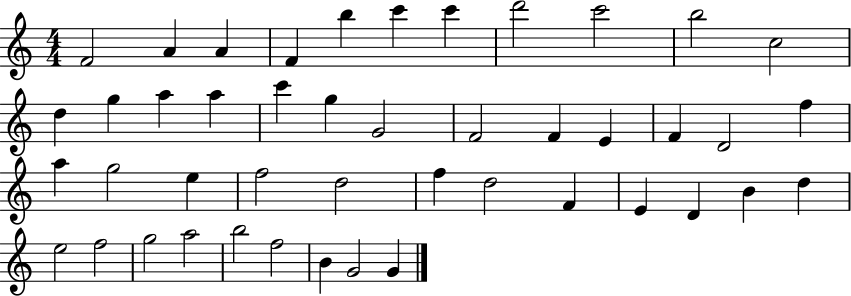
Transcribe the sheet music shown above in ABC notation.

X:1
T:
M:4/4
L:1/8
K:C
F4 A2 A2 | F2 b2 c'2 c'2 | d'4 c'4 | b4 c4 |
d2 g2 a2 a2 | c'2 g2 G4 | F4 F2 E2 | F2 D4 f2 |
a2 g4 e2 | f4 d4 | f2 d4 F2 | E2 D2 B2 d2 |
e4 f4 | g4 a4 | b4 f4 | B2 G4 G2 |]